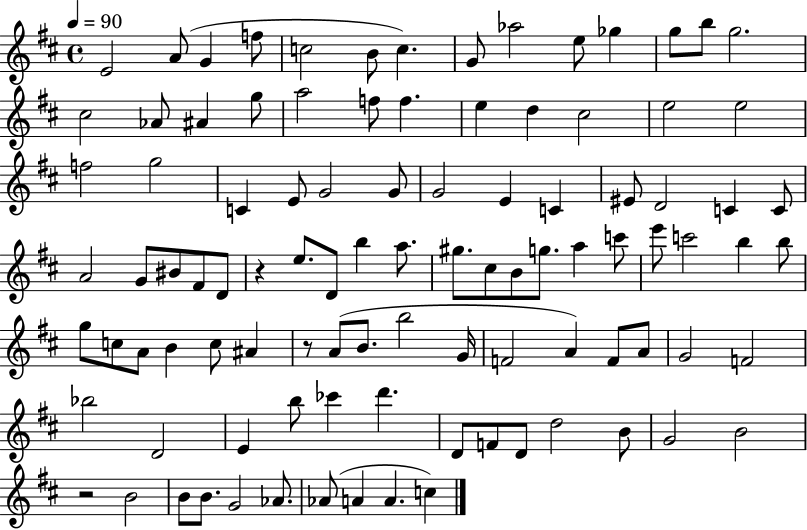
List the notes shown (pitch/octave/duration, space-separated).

E4/h A4/e G4/q F5/e C5/h B4/e C5/q. G4/e Ab5/h E5/e Gb5/q G5/e B5/e G5/h. C#5/h Ab4/e A#4/q G5/e A5/h F5/e F5/q. E5/q D5/q C#5/h E5/h E5/h F5/h G5/h C4/q E4/e G4/h G4/e G4/h E4/q C4/q E#4/e D4/h C4/q C4/e A4/h G4/e B#4/e F#4/e D4/e R/q E5/e. D4/e B5/q A5/e. G#5/e. C#5/e B4/e G5/e. A5/q C6/e E6/e C6/h B5/q B5/e G5/e C5/e A4/e B4/q C5/e A#4/q R/e A4/e B4/e. B5/h G4/s F4/h A4/q F4/e A4/e G4/h F4/h Bb5/h D4/h E4/q B5/e Cb6/q D6/q. D4/e F4/e D4/e D5/h B4/e G4/h B4/h R/h B4/h B4/e B4/e. G4/h Ab4/e. Ab4/e A4/q A4/q. C5/q